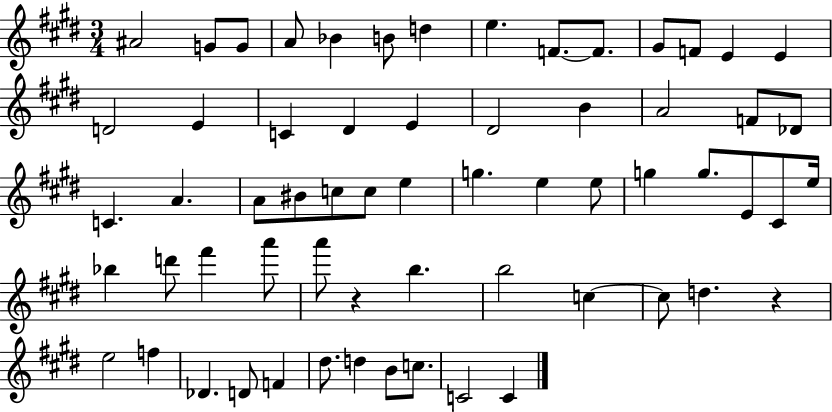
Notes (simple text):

A#4/h G4/e G4/e A4/e Bb4/q B4/e D5/q E5/q. F4/e. F4/e. G#4/e F4/e E4/q E4/q D4/h E4/q C4/q D#4/q E4/q D#4/h B4/q A4/h F4/e Db4/e C4/q. A4/q. A4/e B#4/e C5/e C5/e E5/q G5/q. E5/q E5/e G5/q G5/e. E4/e C#4/e E5/s Bb5/q D6/e F#6/q A6/e A6/e R/q B5/q. B5/h C5/q C5/e D5/q. R/q E5/h F5/q Db4/q. D4/e F4/q D#5/e. D5/q B4/e C5/e. C4/h C4/q